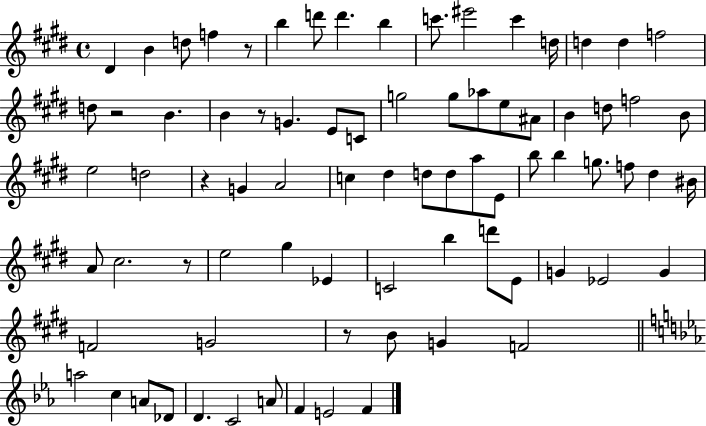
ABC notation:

X:1
T:
M:C
L:1/8
K:E
D2 B2 =d =f2 z | b2 =d' =d'3 b2 | =c'3/2 ^e'4 =c'2 =d/2 | =d2 =d2 =f4 |
=d z4 B3 | B2 z =G3 E =C | =g4 =g _a e ^A | B2 =d =f4 B |
e4 =d4 | z2 =G2 A4 | =c2 d2 =d =d a E | b b2 =g3/2 =f d2 ^B/2 |
A c6 z | e4 g2 _E2 | =C4 b2 =d' E | =G2 _E4 =G2 |
=F4 =G4 | z B =G2 =F4 ||
K:Eb
=a4 c2 =A _D | D3 C4 =A | F2 =E4 F2 |]